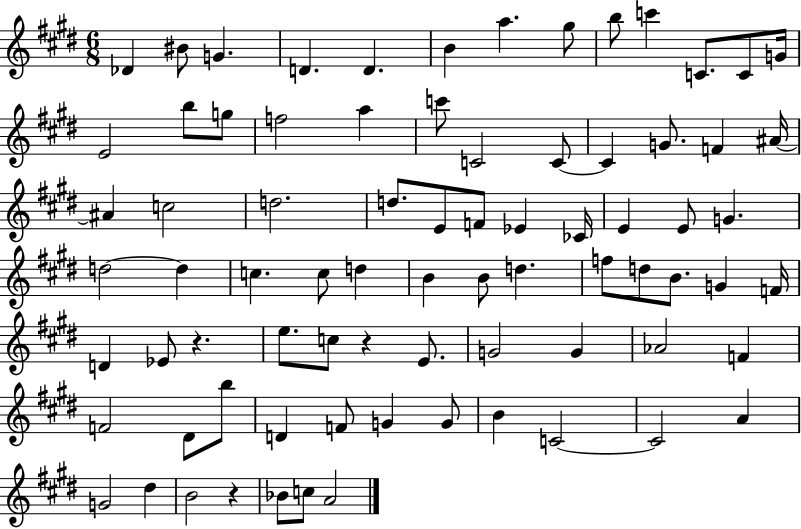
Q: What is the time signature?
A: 6/8